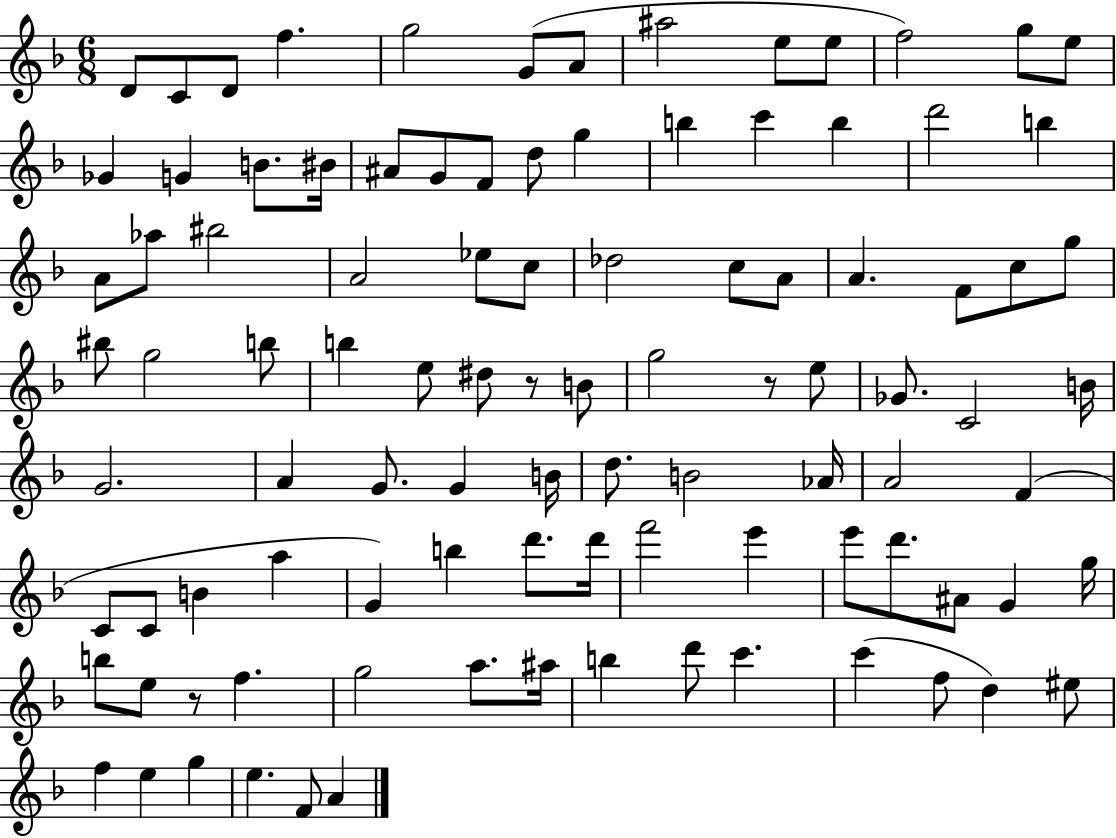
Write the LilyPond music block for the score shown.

{
  \clef treble
  \numericTimeSignature
  \time 6/8
  \key f \major
  d'8 c'8 d'8 f''4. | g''2 g'8( a'8 | ais''2 e''8 e''8 | f''2) g''8 e''8 | \break ges'4 g'4 b'8. bis'16 | ais'8 g'8 f'8 d''8 g''4 | b''4 c'''4 b''4 | d'''2 b''4 | \break a'8 aes''8 bis''2 | a'2 ees''8 c''8 | des''2 c''8 a'8 | a'4. f'8 c''8 g''8 | \break bis''8 g''2 b''8 | b''4 e''8 dis''8 r8 b'8 | g''2 r8 e''8 | ges'8. c'2 b'16 | \break g'2. | a'4 g'8. g'4 b'16 | d''8. b'2 aes'16 | a'2 f'4( | \break c'8 c'8 b'4 a''4 | g'4) b''4 d'''8. d'''16 | f'''2 e'''4 | e'''8 d'''8. ais'8 g'4 g''16 | \break b''8 e''8 r8 f''4. | g''2 a''8. ais''16 | b''4 d'''8 c'''4. | c'''4( f''8 d''4) eis''8 | \break f''4 e''4 g''4 | e''4. f'8 a'4 | \bar "|."
}